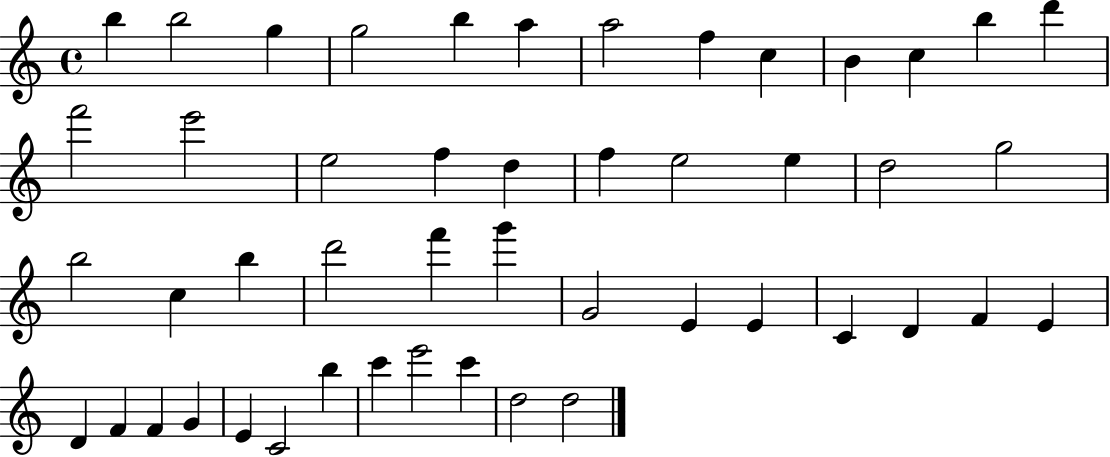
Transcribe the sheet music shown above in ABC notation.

X:1
T:
M:C
L:1/8
K:C
b2 b4 g2 | g4 b2 a2 | a4 f2 c2 | B2 c2 b2 d'2 |
f'4 e'4 | e4 f2 d2 | f2 e4 e2 | d4 g4 |
b4 c2 b2 | d'4 f'2 g'2 | G4 E2 E2 | C2 D2 F2 E2 |
D2 F2 F2 G2 | E2 C4 b2 | c'2 e'4 c'2 | d4 d4 |]